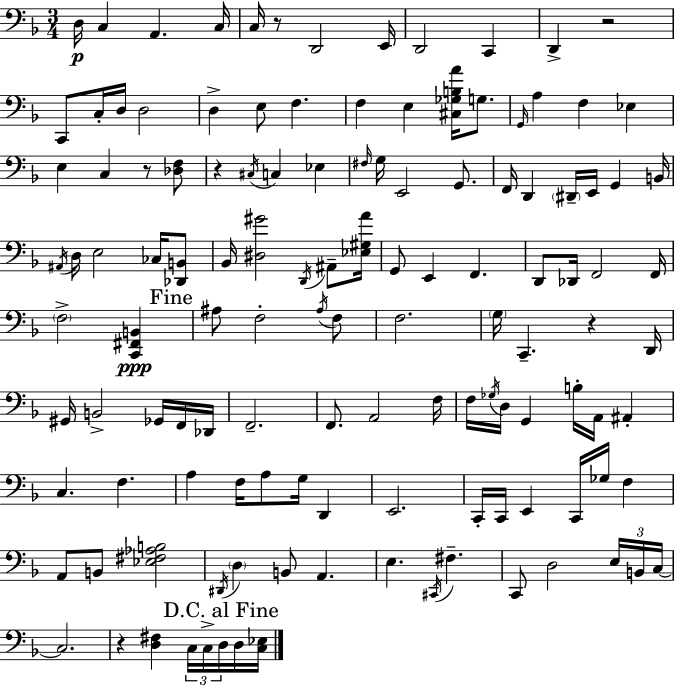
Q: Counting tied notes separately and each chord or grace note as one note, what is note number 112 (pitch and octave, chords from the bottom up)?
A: B2